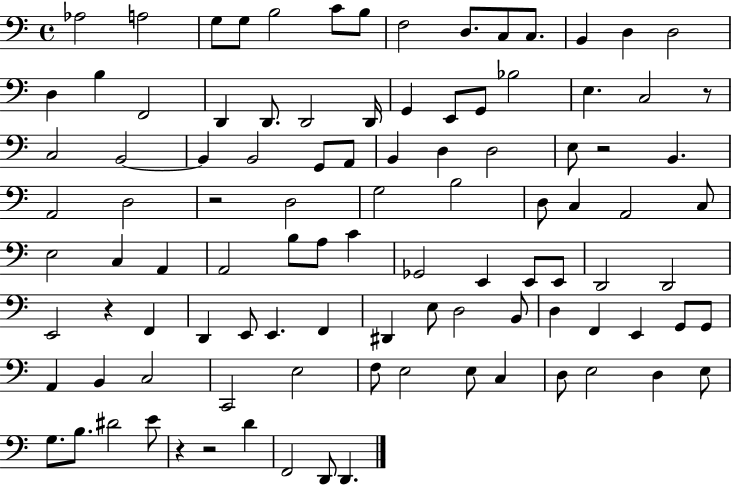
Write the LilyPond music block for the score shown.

{
  \clef bass
  \time 4/4
  \defaultTimeSignature
  \key c \major
  aes2 a2 | g8 g8 b2 c'8 b8 | f2 d8. c8 c8. | b,4 d4 d2 | \break d4 b4 f,2 | d,4 d,8. d,2 d,16 | g,4 e,8 g,8 bes2 | e4. c2 r8 | \break c2 b,2~ | b,4 b,2 g,8 a,8 | b,4 d4 d2 | e8 r2 b,4. | \break a,2 d2 | r2 d2 | g2 b2 | d8 c4 a,2 c8 | \break e2 c4 a,4 | a,2 b8 a8 c'4 | ges,2 e,4 e,8 e,8 | d,2 d,2 | \break e,2 r4 f,4 | d,4 e,8 e,4. f,4 | dis,4 e8 d2 b,8 | d4 f,4 e,4 g,8 g,8 | \break a,4 b,4 c2 | c,2 e2 | f8 e2 e8 c4 | d8 e2 d4 e8 | \break g8. b8. dis'2 e'8 | r4 r2 d'4 | f,2 d,8 d,4. | \bar "|."
}